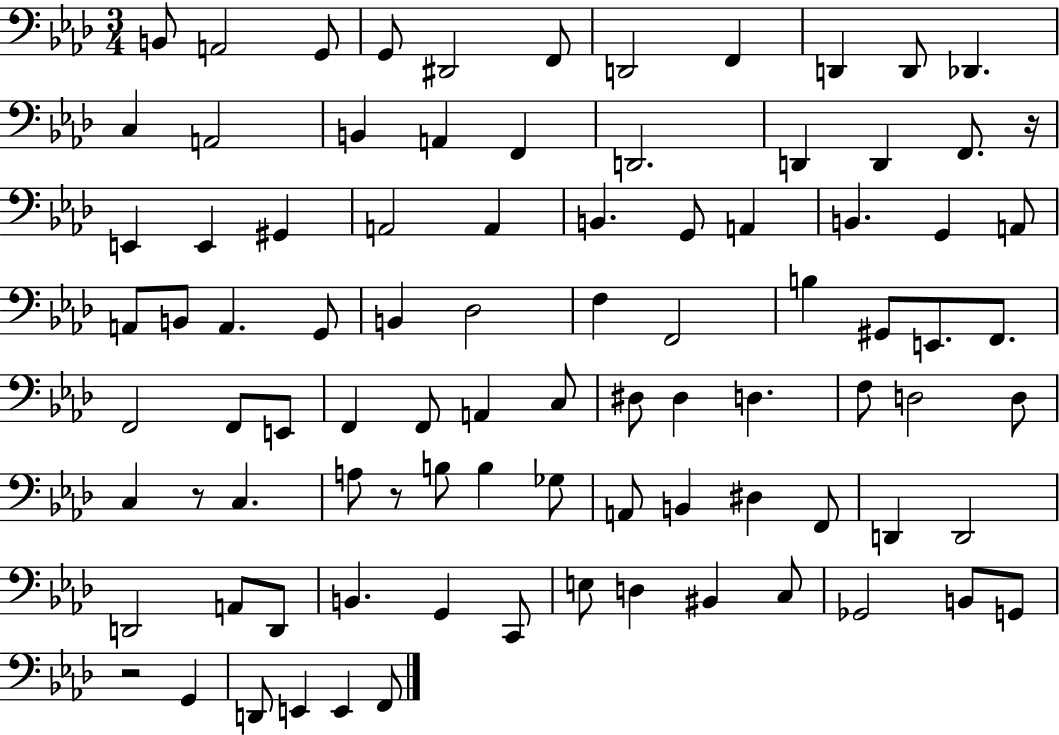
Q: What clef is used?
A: bass